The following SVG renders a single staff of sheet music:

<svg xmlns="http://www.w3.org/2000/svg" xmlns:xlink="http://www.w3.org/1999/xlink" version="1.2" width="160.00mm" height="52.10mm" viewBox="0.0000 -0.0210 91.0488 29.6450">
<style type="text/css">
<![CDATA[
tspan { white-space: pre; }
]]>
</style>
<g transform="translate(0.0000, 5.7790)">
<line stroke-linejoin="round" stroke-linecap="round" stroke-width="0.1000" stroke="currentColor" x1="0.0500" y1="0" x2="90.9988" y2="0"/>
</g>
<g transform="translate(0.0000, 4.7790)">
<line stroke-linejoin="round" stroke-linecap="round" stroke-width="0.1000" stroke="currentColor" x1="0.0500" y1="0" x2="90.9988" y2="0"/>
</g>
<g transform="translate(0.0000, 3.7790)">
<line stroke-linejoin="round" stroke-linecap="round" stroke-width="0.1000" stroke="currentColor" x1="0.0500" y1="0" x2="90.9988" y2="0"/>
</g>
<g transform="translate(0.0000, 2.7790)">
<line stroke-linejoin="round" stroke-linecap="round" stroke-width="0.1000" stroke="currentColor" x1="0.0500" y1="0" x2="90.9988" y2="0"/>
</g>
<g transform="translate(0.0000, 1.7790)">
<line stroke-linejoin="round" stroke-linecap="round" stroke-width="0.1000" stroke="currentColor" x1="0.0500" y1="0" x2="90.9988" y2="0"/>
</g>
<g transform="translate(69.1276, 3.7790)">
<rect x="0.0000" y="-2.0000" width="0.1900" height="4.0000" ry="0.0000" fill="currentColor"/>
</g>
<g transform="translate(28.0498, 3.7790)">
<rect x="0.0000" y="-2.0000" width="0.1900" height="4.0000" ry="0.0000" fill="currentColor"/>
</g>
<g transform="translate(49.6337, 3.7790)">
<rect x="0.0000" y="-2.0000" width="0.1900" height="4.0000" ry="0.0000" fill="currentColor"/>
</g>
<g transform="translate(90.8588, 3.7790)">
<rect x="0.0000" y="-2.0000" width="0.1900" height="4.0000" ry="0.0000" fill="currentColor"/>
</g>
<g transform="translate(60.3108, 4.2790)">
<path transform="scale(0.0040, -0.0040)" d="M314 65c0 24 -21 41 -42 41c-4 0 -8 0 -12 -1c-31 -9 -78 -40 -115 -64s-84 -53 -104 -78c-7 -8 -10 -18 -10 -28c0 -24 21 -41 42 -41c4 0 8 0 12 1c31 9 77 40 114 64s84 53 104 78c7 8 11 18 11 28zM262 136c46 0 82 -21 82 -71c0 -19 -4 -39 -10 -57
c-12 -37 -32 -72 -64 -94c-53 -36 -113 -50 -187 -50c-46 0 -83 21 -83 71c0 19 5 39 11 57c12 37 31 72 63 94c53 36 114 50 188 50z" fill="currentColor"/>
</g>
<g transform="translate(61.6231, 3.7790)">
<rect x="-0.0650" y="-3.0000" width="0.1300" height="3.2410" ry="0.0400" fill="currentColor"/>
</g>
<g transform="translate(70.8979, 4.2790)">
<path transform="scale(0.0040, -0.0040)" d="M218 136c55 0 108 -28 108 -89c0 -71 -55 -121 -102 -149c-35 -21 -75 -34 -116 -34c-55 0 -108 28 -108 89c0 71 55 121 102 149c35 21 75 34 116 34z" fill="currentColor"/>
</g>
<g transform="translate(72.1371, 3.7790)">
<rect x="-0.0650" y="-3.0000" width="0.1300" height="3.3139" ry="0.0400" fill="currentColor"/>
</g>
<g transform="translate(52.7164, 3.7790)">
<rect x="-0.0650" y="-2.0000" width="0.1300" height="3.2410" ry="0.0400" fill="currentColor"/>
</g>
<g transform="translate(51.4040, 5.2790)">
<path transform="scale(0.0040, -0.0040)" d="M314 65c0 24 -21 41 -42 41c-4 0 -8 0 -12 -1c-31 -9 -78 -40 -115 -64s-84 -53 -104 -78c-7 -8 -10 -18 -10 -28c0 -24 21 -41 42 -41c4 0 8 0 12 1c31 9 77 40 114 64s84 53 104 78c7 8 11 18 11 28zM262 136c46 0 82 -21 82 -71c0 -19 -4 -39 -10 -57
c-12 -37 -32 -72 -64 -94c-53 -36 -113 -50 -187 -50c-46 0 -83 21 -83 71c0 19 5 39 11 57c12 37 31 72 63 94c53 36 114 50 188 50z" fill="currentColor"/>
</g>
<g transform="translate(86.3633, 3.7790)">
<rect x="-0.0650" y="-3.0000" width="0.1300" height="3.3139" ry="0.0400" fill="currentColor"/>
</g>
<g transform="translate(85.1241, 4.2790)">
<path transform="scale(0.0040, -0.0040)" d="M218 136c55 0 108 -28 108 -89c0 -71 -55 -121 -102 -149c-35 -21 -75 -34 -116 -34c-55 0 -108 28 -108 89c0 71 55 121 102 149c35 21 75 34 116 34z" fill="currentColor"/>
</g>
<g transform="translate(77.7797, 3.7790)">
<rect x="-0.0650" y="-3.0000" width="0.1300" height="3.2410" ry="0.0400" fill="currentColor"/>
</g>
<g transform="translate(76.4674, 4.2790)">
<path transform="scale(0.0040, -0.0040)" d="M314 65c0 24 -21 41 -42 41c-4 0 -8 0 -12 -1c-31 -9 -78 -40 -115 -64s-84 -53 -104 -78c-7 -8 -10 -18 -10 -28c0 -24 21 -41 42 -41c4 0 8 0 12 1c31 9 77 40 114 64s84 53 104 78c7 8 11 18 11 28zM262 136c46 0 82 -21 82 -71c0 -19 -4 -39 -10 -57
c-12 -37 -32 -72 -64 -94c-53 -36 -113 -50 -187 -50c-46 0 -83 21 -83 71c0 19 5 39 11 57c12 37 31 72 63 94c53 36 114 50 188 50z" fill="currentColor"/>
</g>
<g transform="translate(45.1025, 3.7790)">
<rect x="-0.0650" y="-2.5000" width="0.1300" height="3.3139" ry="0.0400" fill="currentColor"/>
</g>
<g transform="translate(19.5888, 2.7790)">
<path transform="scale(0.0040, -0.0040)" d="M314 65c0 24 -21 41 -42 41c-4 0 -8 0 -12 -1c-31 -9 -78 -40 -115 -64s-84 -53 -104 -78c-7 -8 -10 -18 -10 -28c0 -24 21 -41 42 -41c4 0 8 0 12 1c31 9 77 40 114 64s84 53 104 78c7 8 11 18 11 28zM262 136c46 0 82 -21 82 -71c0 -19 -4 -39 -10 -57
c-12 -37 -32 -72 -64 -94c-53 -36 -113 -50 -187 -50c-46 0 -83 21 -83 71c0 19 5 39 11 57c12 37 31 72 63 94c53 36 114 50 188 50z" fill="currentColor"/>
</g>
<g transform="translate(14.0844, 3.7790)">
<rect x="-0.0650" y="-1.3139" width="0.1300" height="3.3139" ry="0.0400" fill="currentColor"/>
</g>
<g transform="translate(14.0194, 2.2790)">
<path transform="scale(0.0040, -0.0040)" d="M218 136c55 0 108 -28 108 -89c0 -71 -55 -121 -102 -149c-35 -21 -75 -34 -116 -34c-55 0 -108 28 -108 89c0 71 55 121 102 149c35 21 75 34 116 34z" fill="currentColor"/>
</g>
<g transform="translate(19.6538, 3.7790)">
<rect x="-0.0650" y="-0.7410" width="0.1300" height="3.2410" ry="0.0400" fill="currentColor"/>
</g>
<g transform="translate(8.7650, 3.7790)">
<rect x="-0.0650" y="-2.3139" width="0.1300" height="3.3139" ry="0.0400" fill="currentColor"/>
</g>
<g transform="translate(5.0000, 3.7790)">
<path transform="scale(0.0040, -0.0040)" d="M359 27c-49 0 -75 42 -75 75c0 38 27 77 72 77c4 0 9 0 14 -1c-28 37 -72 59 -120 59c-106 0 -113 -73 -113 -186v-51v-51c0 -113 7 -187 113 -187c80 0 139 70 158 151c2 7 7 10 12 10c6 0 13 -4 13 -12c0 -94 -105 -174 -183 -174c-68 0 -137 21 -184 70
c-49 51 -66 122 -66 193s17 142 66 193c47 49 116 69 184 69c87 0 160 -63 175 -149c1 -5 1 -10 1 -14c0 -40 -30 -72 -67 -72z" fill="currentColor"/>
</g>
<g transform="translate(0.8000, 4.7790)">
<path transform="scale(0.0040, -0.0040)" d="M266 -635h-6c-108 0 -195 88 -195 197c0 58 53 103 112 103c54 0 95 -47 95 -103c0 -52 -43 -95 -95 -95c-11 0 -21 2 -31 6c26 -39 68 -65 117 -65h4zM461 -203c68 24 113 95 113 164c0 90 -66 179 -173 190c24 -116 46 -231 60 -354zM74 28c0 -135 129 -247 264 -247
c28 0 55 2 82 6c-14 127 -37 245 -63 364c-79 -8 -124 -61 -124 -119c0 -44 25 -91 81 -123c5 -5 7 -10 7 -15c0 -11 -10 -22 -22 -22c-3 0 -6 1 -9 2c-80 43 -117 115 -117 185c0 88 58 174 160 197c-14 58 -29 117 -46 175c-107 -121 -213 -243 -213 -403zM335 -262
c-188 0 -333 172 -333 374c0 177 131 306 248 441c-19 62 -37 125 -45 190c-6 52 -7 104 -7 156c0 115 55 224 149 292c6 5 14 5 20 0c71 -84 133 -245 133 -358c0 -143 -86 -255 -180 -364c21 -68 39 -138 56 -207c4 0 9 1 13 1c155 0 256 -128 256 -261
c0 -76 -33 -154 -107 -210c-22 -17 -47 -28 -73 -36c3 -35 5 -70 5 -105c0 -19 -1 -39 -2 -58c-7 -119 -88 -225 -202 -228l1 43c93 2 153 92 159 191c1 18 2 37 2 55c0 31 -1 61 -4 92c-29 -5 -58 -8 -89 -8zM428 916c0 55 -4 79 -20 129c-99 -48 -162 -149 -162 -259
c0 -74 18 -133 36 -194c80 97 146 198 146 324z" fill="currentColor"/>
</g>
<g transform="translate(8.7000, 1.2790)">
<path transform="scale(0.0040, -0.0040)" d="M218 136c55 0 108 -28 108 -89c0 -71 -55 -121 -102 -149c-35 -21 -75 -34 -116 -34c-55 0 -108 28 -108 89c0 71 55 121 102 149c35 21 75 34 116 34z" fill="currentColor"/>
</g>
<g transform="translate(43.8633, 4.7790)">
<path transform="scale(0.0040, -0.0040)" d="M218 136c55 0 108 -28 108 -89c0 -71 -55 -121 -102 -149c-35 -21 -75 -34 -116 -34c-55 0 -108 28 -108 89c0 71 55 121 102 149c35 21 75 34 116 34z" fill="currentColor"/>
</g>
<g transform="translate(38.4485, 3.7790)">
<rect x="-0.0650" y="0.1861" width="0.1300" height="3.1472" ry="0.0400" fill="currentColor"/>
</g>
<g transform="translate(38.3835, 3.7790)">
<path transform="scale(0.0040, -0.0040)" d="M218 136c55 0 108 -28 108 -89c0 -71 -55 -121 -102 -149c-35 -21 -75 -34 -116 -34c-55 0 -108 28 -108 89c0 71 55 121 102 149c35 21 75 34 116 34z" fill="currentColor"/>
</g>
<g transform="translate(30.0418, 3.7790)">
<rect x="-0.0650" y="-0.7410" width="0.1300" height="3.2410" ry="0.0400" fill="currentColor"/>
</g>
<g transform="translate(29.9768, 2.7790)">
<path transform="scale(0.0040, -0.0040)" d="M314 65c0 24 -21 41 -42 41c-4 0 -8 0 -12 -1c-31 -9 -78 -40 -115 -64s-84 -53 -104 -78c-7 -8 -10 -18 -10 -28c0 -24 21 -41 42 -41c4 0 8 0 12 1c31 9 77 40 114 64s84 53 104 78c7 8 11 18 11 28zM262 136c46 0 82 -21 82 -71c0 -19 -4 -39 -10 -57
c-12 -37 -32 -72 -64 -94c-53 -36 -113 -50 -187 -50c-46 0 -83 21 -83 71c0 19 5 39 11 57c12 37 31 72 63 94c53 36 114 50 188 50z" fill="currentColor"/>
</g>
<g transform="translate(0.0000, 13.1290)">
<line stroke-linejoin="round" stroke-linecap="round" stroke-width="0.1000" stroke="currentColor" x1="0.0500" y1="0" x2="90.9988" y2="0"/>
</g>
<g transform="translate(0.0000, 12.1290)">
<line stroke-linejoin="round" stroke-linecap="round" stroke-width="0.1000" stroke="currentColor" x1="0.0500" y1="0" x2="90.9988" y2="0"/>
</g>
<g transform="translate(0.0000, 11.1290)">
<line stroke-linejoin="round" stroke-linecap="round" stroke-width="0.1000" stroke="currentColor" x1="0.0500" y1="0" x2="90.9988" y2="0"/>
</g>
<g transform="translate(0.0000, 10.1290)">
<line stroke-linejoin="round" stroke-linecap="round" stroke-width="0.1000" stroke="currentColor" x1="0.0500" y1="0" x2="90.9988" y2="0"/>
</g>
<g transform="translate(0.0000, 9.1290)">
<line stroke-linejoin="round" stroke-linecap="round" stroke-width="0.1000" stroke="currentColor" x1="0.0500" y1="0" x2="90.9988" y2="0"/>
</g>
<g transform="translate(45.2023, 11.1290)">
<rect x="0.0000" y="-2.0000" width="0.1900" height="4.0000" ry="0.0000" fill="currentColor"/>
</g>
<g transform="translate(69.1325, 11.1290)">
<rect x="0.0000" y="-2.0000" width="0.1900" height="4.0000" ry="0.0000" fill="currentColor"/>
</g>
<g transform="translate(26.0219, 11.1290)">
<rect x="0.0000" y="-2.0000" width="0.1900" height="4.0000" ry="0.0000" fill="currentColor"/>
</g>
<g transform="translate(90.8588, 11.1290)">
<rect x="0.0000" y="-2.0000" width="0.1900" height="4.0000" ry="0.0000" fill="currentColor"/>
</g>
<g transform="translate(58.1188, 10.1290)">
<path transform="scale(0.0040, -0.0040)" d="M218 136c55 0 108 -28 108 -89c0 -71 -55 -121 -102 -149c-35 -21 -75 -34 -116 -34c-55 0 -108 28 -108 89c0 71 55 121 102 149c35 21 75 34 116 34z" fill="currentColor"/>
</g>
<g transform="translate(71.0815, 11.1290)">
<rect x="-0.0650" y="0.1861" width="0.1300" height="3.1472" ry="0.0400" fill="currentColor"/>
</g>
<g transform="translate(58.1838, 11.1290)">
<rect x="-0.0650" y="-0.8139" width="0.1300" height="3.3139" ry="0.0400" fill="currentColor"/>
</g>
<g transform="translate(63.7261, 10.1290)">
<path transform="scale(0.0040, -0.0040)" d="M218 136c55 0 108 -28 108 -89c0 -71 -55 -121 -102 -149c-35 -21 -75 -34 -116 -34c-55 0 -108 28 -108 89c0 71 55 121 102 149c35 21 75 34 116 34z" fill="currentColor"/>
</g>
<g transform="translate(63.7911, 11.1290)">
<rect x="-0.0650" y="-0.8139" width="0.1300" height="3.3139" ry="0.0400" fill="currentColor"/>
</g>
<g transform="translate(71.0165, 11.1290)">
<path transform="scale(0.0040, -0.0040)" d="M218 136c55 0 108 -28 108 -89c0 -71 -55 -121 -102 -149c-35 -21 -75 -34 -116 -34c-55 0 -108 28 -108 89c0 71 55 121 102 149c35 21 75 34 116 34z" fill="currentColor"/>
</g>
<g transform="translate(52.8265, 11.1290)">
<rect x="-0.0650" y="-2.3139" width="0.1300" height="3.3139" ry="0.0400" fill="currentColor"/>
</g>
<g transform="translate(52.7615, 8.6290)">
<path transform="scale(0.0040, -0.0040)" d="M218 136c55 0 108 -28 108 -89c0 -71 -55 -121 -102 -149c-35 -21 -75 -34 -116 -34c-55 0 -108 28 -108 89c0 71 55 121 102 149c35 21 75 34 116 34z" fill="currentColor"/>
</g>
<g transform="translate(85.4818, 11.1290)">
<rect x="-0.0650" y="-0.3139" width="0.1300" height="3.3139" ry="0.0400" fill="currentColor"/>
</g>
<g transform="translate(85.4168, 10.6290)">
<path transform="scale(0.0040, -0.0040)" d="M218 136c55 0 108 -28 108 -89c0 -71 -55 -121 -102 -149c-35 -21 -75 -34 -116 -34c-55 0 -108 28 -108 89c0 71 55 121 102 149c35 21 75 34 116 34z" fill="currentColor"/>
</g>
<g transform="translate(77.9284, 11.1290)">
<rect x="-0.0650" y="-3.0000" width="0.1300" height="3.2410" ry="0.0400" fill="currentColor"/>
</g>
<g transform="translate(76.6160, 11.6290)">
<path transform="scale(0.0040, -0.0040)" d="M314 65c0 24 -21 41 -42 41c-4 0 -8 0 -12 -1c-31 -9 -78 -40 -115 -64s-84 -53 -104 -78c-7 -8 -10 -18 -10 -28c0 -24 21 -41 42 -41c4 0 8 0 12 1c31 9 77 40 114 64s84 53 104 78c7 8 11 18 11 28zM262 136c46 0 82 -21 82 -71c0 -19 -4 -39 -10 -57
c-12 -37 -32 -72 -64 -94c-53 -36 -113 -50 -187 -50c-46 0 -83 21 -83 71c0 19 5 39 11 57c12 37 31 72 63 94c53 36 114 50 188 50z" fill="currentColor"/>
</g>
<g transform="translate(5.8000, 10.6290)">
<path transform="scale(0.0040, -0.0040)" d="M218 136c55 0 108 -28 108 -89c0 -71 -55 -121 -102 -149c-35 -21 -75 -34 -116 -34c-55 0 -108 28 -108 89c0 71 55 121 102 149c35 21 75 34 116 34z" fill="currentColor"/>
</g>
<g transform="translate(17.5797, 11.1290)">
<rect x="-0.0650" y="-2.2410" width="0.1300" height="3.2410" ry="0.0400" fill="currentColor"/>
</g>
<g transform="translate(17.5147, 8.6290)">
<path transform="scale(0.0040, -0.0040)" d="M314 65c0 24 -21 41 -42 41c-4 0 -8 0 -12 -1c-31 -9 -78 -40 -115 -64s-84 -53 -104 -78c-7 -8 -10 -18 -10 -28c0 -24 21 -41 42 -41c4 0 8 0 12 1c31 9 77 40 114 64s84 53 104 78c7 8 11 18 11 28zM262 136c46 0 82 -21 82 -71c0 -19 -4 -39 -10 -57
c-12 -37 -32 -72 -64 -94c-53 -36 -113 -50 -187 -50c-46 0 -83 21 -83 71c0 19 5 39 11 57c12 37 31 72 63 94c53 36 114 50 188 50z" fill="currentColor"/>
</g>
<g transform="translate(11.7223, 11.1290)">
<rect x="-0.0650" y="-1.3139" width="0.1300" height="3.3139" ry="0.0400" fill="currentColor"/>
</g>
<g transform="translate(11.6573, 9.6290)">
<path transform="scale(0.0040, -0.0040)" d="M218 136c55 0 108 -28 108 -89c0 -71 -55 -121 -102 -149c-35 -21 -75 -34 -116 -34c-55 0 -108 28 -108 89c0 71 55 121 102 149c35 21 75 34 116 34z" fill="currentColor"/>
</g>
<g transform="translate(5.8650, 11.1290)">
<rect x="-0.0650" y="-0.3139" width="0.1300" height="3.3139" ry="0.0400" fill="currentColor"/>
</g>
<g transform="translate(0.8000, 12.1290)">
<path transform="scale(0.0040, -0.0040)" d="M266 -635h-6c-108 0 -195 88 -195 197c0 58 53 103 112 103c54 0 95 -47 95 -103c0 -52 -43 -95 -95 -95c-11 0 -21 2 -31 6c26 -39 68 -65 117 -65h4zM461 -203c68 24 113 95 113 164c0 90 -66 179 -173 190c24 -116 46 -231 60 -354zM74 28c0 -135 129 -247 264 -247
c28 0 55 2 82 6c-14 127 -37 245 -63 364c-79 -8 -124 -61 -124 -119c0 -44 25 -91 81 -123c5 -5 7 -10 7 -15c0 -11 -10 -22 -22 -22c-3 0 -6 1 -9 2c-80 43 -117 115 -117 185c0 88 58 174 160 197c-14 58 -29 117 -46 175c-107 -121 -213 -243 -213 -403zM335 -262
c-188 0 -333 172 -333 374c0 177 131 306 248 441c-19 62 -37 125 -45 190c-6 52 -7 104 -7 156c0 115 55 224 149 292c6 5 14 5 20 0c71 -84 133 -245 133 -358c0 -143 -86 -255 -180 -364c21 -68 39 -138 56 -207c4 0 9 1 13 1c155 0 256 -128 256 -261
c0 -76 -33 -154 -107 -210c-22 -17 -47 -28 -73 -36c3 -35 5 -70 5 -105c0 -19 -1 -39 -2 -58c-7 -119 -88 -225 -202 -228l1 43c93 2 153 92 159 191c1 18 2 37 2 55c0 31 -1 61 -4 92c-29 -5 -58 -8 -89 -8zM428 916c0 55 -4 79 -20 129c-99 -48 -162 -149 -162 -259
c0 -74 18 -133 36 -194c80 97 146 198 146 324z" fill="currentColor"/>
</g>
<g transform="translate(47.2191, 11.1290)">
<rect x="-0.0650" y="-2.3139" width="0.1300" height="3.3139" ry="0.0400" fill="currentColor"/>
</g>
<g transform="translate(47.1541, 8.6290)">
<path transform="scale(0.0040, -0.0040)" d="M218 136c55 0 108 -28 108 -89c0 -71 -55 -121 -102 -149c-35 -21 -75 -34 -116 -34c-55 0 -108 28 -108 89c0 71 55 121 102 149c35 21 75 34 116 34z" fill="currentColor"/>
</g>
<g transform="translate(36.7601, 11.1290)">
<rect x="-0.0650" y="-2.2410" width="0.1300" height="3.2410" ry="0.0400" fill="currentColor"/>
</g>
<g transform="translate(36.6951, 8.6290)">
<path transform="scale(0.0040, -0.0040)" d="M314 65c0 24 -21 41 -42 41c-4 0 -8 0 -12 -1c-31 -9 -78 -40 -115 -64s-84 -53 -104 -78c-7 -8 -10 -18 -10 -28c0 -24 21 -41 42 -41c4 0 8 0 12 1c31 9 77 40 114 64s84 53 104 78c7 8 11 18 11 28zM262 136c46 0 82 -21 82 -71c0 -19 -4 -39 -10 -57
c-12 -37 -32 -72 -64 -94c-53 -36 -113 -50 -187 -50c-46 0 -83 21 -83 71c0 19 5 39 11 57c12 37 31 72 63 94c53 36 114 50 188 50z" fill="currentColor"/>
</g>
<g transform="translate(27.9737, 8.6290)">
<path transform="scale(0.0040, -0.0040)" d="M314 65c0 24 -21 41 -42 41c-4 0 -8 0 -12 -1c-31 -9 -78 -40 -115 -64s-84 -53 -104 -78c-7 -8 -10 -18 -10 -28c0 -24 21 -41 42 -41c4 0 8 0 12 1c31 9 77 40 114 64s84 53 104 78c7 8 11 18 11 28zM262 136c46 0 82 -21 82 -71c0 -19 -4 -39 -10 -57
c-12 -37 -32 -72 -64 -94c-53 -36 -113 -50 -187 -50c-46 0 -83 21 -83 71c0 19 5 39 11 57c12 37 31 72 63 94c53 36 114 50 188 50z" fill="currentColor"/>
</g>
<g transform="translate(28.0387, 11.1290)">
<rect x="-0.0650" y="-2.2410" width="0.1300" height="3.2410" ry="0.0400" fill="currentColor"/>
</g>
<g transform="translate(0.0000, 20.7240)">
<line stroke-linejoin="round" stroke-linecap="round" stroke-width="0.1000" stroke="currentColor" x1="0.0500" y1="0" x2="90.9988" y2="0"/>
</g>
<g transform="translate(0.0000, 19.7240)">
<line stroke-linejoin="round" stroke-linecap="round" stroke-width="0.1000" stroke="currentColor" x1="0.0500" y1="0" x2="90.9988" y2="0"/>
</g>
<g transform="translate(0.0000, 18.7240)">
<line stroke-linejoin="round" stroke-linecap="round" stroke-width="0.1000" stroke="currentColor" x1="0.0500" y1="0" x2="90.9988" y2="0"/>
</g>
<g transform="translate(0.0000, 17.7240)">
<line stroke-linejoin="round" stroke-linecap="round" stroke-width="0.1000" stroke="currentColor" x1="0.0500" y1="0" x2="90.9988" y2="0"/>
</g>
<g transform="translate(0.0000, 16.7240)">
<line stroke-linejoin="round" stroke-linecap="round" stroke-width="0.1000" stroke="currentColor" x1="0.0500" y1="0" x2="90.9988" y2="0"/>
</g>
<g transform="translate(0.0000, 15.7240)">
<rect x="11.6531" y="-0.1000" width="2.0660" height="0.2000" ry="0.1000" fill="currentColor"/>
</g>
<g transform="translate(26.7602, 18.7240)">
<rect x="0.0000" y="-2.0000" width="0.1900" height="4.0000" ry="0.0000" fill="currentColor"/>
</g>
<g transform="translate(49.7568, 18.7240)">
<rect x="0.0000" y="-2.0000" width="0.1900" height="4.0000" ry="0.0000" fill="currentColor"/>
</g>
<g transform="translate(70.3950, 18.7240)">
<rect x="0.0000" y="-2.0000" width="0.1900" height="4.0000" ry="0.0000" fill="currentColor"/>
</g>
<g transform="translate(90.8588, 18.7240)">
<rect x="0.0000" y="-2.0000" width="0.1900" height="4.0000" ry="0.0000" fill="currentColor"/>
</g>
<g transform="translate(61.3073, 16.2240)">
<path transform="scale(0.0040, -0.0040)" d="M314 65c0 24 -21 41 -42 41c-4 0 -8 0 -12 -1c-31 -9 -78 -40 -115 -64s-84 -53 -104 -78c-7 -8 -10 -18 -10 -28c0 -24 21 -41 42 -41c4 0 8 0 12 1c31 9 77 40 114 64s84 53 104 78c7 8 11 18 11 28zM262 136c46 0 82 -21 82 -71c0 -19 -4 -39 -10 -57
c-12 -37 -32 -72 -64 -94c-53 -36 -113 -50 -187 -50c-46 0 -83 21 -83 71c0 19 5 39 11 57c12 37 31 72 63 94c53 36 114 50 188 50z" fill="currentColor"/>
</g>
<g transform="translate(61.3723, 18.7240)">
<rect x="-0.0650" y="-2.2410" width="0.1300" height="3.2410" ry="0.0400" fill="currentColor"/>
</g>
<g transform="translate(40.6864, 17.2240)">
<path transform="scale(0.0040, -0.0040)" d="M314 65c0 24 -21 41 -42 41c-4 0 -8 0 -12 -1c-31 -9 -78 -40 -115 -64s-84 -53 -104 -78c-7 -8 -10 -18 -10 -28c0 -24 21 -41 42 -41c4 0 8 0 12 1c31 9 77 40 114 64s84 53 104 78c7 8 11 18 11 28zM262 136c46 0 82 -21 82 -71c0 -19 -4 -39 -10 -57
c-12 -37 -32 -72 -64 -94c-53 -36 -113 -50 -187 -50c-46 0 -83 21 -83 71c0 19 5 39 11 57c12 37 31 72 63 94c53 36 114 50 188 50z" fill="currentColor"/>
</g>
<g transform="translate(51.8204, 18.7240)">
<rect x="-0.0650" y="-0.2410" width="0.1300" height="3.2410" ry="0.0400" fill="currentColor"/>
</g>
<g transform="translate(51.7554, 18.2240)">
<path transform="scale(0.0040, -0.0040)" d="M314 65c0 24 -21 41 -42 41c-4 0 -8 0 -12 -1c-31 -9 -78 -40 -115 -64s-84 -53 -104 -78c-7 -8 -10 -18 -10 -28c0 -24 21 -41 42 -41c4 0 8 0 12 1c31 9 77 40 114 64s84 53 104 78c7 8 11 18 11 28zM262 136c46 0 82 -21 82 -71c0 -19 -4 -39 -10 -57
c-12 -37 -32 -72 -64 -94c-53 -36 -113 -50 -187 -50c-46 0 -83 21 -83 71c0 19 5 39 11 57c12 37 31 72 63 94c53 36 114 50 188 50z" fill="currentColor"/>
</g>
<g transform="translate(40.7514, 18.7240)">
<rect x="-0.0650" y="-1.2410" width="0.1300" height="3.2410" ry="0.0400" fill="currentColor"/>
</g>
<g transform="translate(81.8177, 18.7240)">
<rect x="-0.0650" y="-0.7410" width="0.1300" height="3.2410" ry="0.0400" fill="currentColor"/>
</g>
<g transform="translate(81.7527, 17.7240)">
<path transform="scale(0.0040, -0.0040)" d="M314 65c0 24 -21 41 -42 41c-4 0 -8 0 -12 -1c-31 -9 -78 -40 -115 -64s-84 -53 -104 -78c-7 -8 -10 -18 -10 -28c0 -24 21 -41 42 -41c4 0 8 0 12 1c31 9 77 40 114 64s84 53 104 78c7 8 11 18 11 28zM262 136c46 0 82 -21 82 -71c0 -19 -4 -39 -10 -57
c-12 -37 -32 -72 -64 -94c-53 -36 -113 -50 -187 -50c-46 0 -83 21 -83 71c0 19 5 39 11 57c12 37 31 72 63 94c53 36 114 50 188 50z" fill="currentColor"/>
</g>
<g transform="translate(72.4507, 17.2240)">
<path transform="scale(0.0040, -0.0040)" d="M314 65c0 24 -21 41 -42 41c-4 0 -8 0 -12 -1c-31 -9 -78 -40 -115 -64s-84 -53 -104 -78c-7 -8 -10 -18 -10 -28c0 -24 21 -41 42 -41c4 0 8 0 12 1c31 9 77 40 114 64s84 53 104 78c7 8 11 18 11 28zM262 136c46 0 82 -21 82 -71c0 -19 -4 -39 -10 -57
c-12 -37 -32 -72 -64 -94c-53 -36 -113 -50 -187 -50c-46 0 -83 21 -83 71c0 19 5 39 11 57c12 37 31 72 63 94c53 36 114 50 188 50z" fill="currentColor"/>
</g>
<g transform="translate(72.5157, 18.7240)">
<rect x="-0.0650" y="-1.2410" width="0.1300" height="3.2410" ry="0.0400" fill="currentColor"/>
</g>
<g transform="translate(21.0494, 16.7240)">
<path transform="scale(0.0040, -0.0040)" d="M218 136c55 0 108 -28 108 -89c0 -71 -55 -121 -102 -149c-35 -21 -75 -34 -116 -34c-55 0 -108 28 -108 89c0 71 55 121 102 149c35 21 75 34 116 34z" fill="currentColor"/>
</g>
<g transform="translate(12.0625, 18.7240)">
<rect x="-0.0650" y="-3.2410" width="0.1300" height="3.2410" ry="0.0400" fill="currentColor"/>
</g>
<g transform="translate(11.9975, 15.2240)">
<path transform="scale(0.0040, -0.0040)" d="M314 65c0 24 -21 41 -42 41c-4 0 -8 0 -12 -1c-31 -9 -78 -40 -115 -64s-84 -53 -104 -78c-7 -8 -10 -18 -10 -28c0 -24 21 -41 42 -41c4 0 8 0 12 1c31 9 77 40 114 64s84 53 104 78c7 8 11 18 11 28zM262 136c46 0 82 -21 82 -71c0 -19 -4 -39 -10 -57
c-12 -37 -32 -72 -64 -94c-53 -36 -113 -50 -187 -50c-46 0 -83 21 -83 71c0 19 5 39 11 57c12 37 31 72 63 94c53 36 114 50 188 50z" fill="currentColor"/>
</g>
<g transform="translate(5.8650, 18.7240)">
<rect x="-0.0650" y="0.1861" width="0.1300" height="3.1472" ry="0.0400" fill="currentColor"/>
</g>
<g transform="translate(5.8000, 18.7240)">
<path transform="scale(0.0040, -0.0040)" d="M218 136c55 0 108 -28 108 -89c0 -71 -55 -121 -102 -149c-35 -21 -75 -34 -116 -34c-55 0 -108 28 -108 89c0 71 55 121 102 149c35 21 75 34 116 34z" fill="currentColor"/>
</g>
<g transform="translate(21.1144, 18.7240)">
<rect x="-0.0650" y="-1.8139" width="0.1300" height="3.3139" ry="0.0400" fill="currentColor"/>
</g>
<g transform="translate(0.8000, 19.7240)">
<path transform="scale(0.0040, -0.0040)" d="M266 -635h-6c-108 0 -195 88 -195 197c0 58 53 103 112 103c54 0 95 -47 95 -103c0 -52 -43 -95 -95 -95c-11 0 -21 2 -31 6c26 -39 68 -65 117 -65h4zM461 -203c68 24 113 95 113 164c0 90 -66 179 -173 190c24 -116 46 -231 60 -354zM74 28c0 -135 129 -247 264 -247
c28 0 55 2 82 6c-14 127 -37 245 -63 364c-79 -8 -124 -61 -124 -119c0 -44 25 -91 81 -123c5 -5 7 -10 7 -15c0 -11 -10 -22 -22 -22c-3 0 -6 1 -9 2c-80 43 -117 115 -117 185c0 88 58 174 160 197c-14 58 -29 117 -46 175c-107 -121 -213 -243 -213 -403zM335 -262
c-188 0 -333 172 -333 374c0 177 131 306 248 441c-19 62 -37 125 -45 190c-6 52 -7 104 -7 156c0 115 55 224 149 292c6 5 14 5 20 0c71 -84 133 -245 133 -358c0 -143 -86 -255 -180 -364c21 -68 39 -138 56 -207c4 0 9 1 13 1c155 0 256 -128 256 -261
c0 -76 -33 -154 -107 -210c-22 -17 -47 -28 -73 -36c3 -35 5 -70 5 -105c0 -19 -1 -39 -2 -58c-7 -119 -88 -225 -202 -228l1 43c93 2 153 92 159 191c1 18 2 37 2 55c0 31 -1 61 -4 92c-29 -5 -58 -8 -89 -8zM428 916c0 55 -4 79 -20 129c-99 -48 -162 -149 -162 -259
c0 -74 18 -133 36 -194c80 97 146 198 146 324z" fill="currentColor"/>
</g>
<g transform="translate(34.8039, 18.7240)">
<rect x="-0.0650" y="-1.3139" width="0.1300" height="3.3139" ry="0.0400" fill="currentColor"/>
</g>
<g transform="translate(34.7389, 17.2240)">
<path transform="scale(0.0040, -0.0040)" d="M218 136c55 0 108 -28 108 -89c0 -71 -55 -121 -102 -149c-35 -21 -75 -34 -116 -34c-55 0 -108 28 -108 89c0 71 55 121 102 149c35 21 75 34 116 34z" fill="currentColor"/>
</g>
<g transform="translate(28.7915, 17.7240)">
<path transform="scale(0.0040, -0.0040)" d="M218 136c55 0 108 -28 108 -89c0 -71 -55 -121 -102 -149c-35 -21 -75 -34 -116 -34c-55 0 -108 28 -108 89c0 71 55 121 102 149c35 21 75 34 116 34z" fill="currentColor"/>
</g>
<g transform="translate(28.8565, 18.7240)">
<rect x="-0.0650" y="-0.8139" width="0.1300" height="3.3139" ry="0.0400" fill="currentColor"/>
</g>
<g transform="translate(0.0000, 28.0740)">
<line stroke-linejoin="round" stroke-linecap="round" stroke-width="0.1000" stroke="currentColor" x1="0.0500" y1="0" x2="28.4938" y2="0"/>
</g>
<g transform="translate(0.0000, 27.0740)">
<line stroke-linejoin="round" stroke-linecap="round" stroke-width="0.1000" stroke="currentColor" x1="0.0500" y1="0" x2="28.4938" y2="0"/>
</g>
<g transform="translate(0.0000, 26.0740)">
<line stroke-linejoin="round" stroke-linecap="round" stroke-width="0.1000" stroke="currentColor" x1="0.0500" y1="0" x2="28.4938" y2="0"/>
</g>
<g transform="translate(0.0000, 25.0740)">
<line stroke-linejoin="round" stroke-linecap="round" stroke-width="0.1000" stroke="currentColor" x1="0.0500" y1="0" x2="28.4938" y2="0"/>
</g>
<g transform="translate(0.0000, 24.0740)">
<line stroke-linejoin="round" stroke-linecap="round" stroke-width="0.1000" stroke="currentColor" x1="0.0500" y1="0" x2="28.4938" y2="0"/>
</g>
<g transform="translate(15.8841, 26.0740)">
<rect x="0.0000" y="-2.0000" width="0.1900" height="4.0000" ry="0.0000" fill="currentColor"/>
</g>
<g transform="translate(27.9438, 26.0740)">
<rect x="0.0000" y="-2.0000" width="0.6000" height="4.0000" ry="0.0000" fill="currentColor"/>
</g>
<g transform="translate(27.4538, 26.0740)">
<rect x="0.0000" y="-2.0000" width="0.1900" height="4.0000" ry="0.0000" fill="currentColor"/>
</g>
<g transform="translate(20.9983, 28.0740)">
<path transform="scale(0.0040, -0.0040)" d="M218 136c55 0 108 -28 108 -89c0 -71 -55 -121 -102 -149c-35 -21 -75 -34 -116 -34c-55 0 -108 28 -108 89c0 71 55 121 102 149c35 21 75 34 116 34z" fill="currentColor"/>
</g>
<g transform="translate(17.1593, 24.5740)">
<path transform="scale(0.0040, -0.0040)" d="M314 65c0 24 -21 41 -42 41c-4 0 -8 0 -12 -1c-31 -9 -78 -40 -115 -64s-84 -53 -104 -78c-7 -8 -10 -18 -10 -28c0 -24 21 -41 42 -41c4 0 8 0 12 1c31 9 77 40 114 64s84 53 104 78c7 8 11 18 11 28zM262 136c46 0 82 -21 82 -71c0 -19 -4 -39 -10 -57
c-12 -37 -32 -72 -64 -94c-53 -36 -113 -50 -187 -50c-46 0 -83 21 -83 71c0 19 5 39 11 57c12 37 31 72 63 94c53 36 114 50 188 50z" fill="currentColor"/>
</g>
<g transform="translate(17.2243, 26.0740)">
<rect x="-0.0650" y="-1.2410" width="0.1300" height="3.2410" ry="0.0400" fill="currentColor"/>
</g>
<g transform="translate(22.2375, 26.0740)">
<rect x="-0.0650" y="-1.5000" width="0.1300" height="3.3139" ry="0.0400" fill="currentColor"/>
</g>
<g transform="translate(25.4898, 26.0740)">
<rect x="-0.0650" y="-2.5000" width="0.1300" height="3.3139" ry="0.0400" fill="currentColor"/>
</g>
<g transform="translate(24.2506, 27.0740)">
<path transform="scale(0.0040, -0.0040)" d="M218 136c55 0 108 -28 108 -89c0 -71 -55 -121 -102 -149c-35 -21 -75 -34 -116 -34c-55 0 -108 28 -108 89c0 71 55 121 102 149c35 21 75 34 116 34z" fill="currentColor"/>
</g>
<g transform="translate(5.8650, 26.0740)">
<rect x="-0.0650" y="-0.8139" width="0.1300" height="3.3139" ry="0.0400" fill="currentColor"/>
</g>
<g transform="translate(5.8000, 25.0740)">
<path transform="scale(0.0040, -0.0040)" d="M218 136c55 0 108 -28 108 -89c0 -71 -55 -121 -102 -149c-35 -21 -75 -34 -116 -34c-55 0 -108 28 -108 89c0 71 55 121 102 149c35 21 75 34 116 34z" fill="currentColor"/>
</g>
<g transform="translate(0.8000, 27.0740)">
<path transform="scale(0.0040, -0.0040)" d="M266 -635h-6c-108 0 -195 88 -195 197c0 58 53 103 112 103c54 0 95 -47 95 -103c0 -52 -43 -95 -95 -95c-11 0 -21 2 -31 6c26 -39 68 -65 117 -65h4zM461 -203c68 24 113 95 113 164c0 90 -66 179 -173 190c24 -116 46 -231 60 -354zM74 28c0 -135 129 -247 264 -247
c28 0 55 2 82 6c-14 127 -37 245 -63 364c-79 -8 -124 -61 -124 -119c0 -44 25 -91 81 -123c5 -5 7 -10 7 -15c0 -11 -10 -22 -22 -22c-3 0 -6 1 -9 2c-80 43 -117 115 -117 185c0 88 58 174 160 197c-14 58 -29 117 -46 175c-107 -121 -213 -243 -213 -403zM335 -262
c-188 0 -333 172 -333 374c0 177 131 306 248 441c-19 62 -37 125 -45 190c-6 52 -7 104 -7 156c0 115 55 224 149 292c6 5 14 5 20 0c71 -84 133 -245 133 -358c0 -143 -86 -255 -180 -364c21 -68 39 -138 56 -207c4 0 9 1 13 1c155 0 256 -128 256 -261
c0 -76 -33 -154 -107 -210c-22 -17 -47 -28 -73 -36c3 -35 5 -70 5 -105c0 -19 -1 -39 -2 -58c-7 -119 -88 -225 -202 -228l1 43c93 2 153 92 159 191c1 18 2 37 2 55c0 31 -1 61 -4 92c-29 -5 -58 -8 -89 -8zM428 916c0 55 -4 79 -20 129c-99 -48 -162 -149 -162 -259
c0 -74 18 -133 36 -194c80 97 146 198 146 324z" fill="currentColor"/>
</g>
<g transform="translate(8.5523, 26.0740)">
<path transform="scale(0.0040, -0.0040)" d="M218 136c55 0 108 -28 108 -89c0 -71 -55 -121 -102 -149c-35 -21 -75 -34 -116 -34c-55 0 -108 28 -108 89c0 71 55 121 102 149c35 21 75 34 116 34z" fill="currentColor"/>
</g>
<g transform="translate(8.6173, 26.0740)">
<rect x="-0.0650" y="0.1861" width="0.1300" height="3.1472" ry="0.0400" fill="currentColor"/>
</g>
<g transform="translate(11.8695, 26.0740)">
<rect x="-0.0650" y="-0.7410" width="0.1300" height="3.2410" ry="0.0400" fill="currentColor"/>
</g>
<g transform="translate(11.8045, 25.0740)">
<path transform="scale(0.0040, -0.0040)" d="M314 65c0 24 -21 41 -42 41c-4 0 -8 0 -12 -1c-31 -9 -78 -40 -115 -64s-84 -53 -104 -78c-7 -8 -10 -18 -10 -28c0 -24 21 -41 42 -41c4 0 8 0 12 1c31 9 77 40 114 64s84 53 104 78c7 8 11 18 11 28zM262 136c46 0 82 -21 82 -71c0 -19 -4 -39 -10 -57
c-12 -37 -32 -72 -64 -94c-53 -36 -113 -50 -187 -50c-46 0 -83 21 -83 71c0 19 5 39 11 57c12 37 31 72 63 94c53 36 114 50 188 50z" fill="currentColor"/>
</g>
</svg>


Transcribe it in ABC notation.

X:1
T:
M:C
L:1/8
K:C
g2 e2 d4 | d4 B2 G2 | F4 A4 | A2 A4 A2 |
c2 e2 g4 | g4 g4 | g2 g2 d2 d2 | B2 A4 c2 |
B2 b4 f2 | d2 e2 e4 | c4 g4 | e4 d4 |
d2 B2 d4 | e4 E2 G2 |]